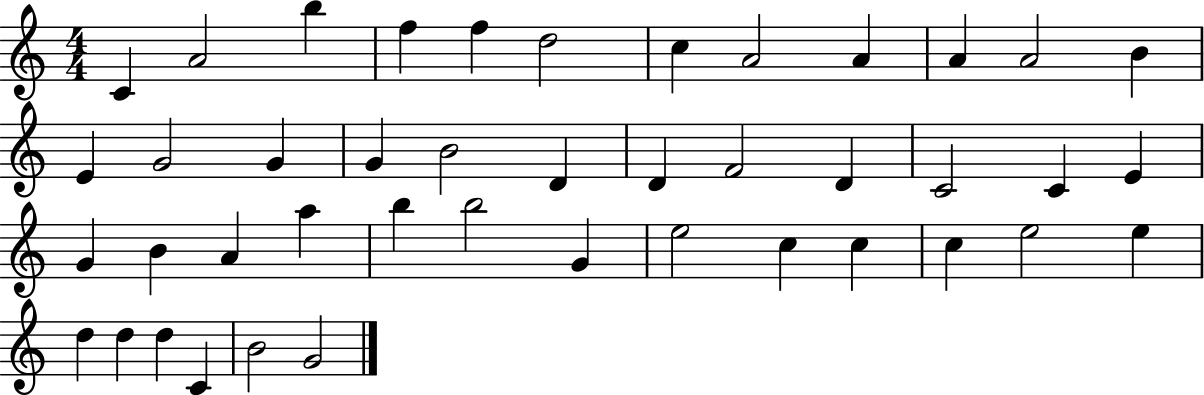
X:1
T:
M:4/4
L:1/8
K:C
C2 A4 b2 | f2 f2 d4 | c2 A4 A2 | A2 A4 B2 |
E2 G4 G2 | G2 B4 D2 | D2 F4 D2 | C4 C2 E2 |
G2 B2 A2 a2 | b2 b4 G2 | e4 c2 c2 | c2 e4 e2 |
d2 d2 d2 C2 | B4 G4 |]